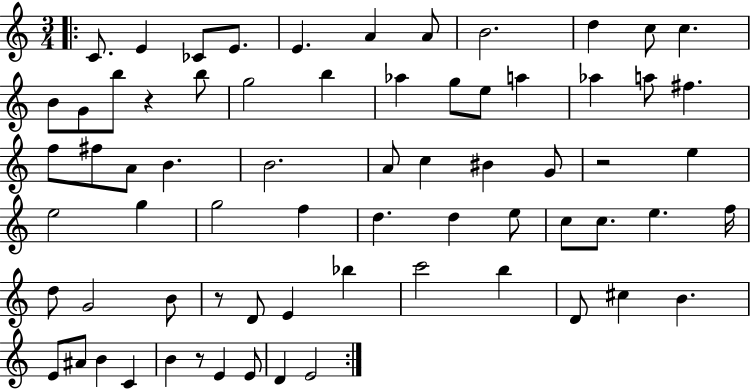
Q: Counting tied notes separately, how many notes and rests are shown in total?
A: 69